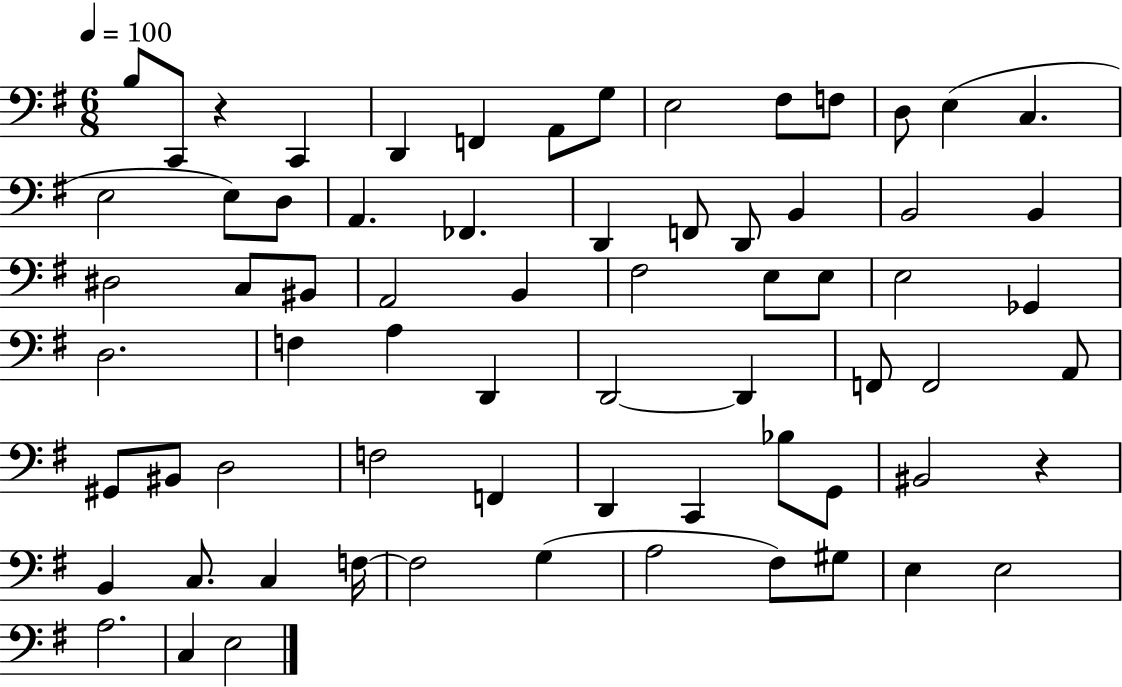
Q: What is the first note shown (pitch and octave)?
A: B3